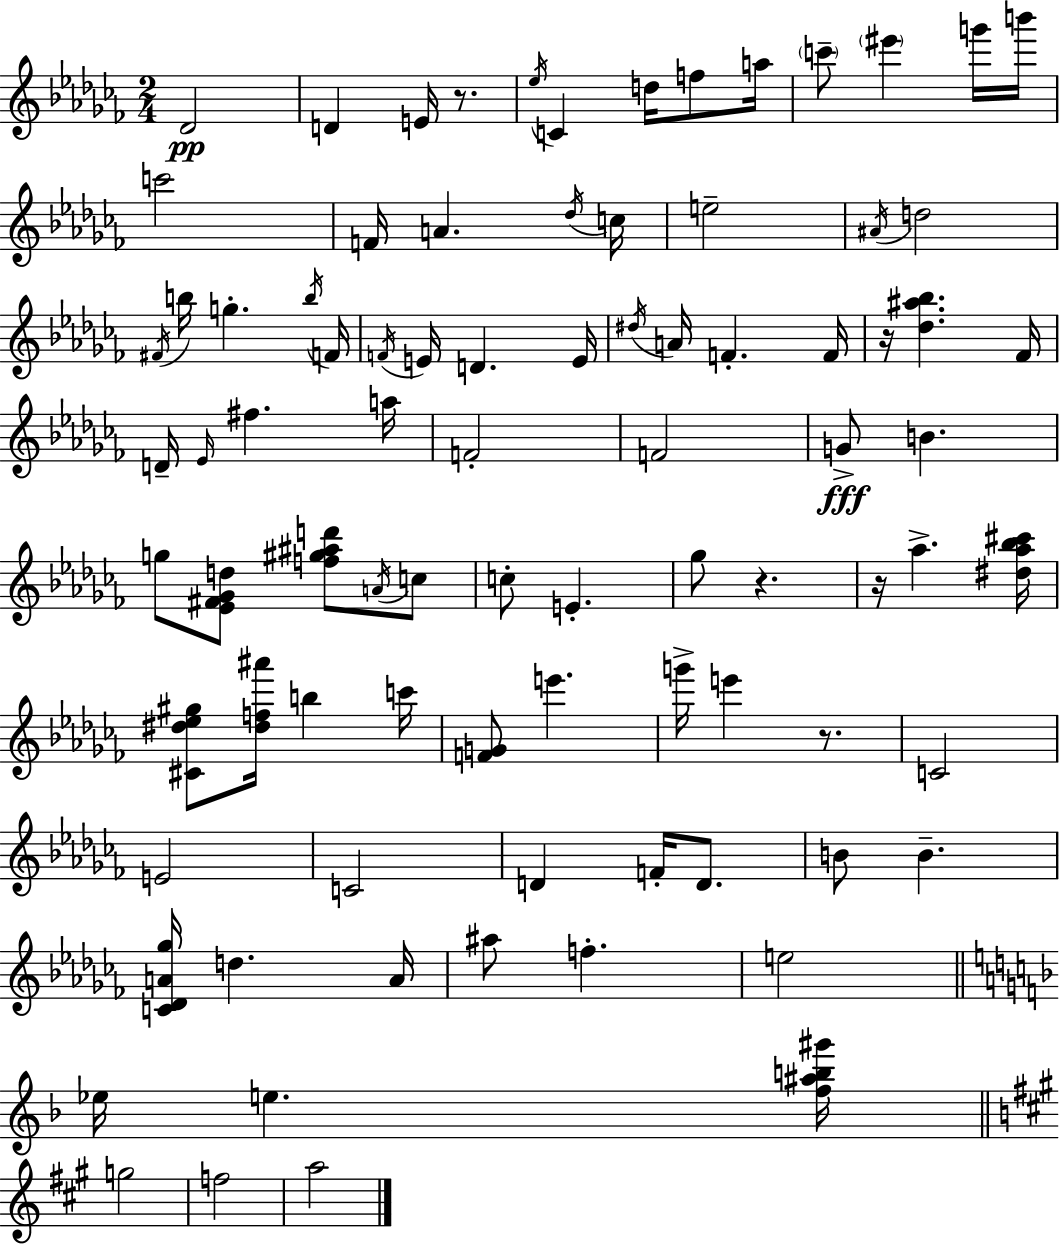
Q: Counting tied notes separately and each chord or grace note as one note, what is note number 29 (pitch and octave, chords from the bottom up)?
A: E4